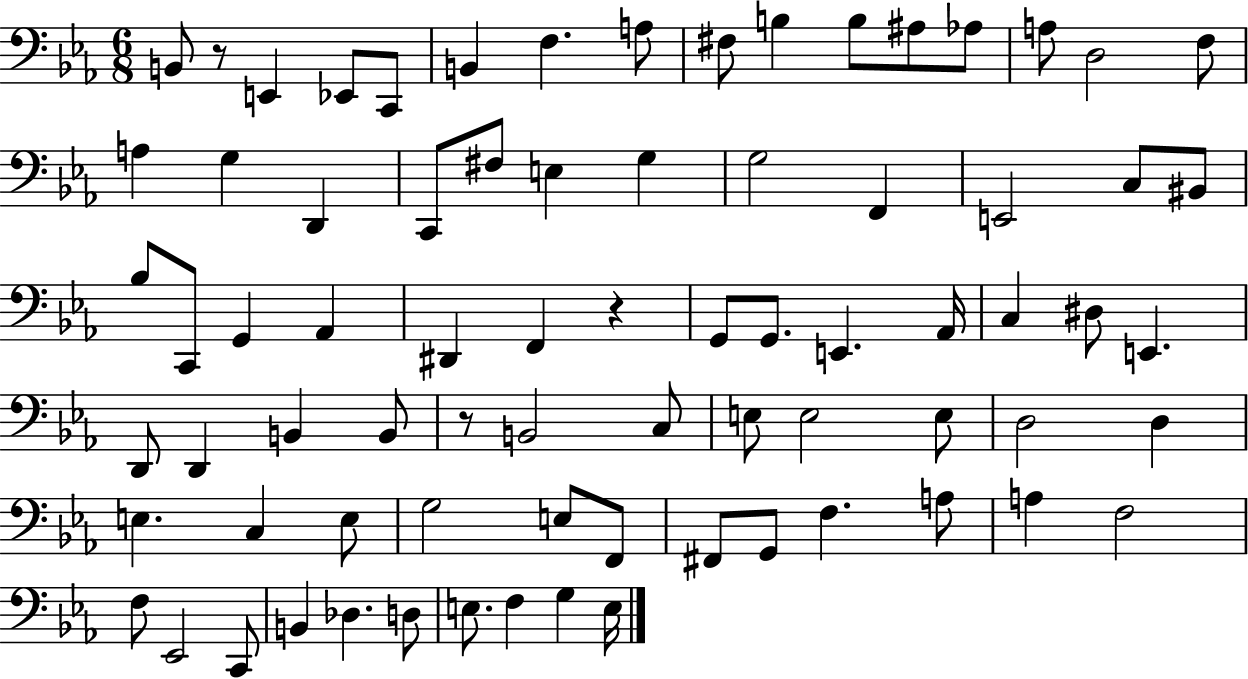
B2/e R/e E2/q Eb2/e C2/e B2/q F3/q. A3/e F#3/e B3/q B3/e A#3/e Ab3/e A3/e D3/h F3/e A3/q G3/q D2/q C2/e F#3/e E3/q G3/q G3/h F2/q E2/h C3/e B#2/e Bb3/e C2/e G2/q Ab2/q D#2/q F2/q R/q G2/e G2/e. E2/q. Ab2/s C3/q D#3/e E2/q. D2/e D2/q B2/q B2/e R/e B2/h C3/e E3/e E3/h E3/e D3/h D3/q E3/q. C3/q E3/e G3/h E3/e F2/e F#2/e G2/e F3/q. A3/e A3/q F3/h F3/e Eb2/h C2/e B2/q Db3/q. D3/e E3/e. F3/q G3/q E3/s